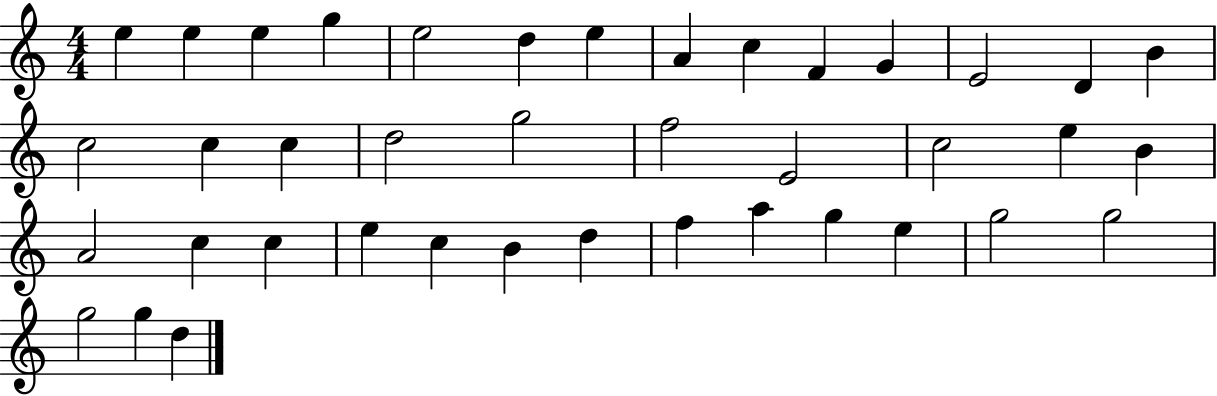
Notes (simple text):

E5/q E5/q E5/q G5/q E5/h D5/q E5/q A4/q C5/q F4/q G4/q E4/h D4/q B4/q C5/h C5/q C5/q D5/h G5/h F5/h E4/h C5/h E5/q B4/q A4/h C5/q C5/q E5/q C5/q B4/q D5/q F5/q A5/q G5/q E5/q G5/h G5/h G5/h G5/q D5/q